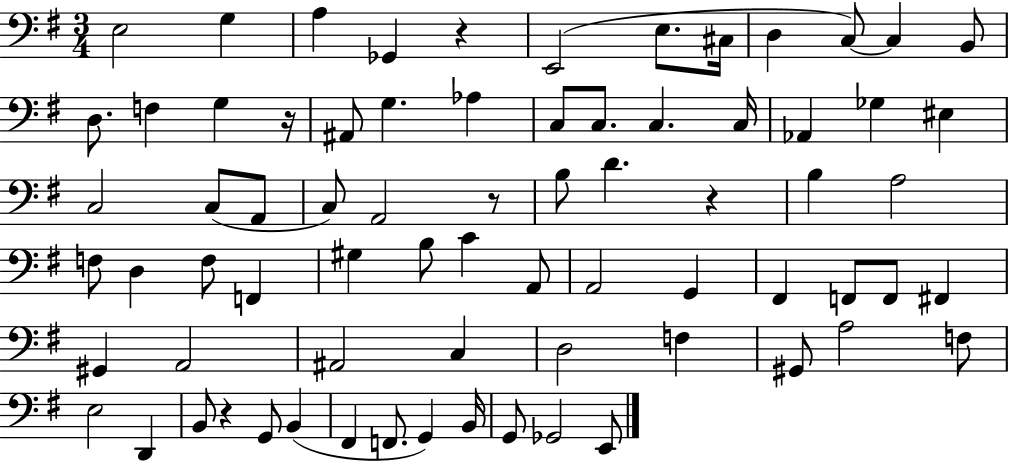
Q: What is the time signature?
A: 3/4